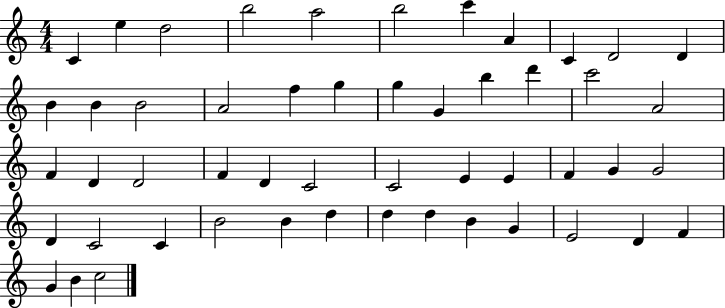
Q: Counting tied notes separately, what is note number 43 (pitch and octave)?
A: D5